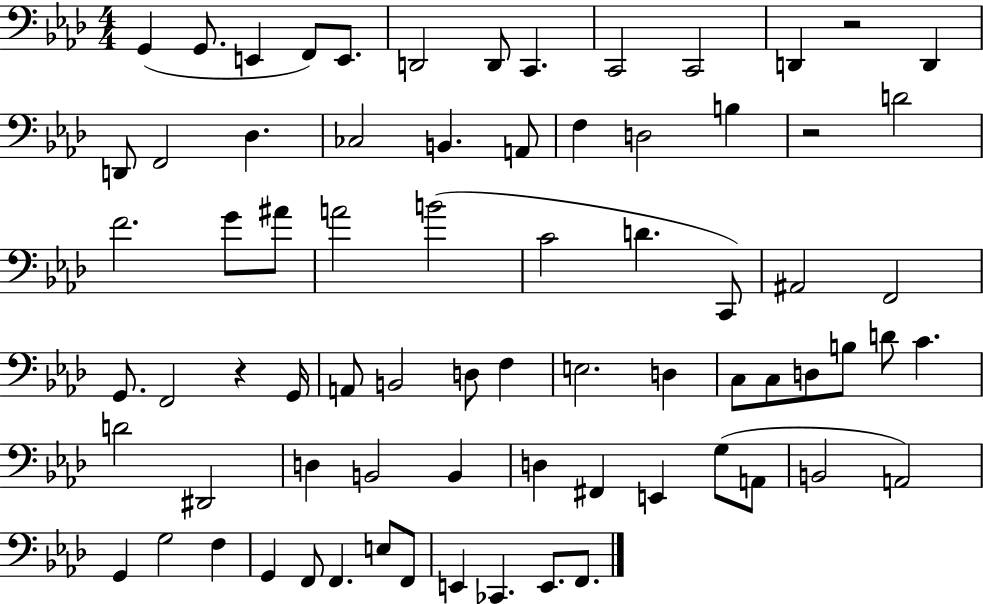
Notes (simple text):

G2/q G2/e. E2/q F2/e E2/e. D2/h D2/e C2/q. C2/h C2/h D2/q R/h D2/q D2/e F2/h Db3/q. Cb3/h B2/q. A2/e F3/q D3/h B3/q R/h D4/h F4/h. G4/e A#4/e A4/h B4/h C4/h D4/q. C2/e A#2/h F2/h G2/e. F2/h R/q G2/s A2/e B2/h D3/e F3/q E3/h. D3/q C3/e C3/e D3/e B3/e D4/e C4/q. D4/h D#2/h D3/q B2/h B2/q D3/q F#2/q E2/q G3/e A2/e B2/h A2/h G2/q G3/h F3/q G2/q F2/e F2/q. E3/e F2/e E2/q Cb2/q. E2/e. F2/e.